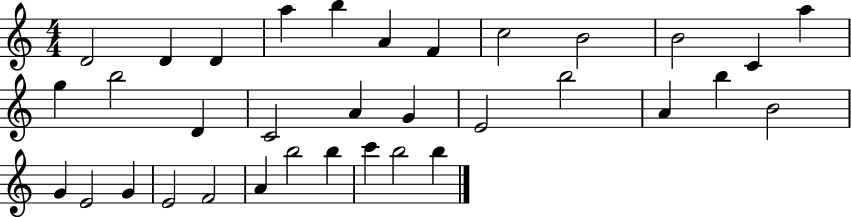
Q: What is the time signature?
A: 4/4